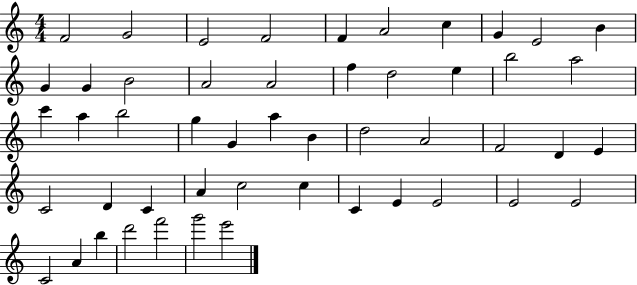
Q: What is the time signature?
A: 4/4